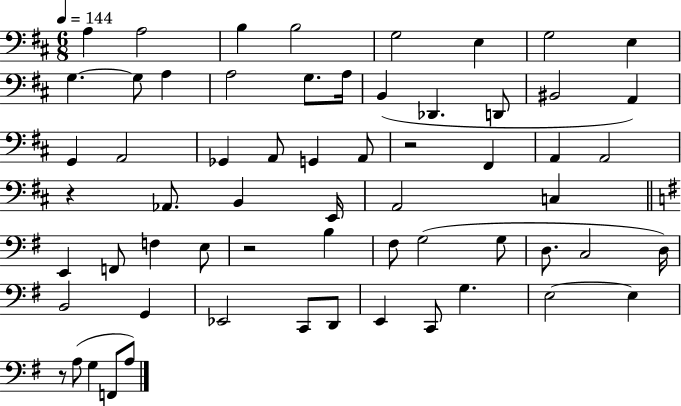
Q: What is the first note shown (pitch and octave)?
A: A3